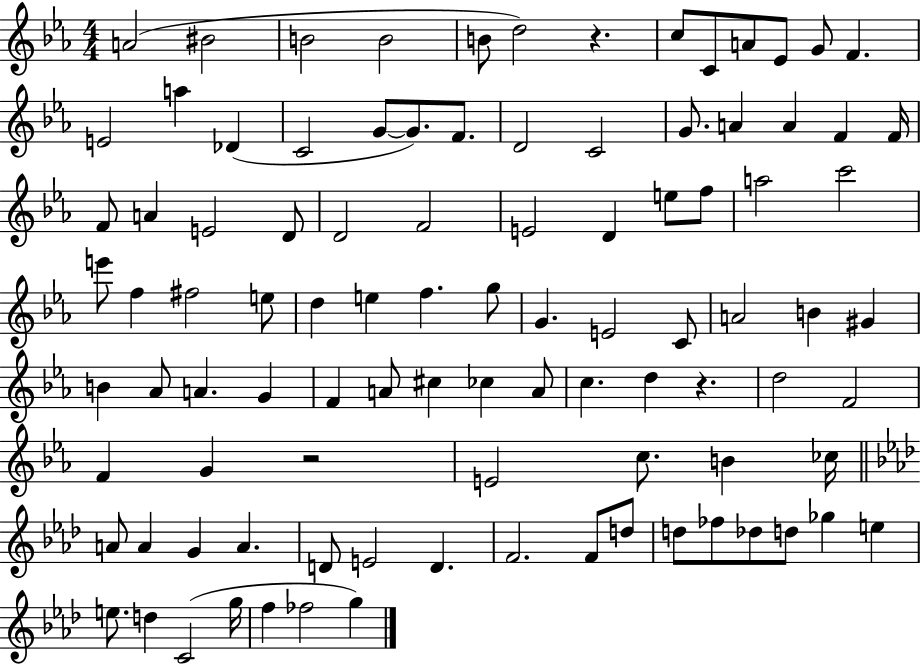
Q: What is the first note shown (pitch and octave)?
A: A4